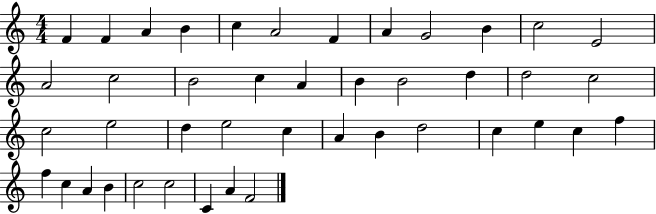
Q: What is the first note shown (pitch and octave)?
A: F4